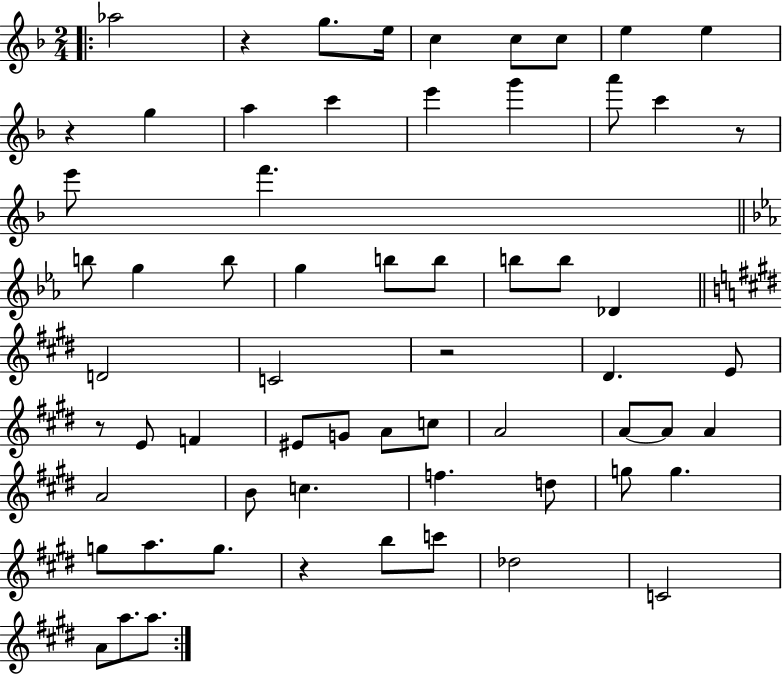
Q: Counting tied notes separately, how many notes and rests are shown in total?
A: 63